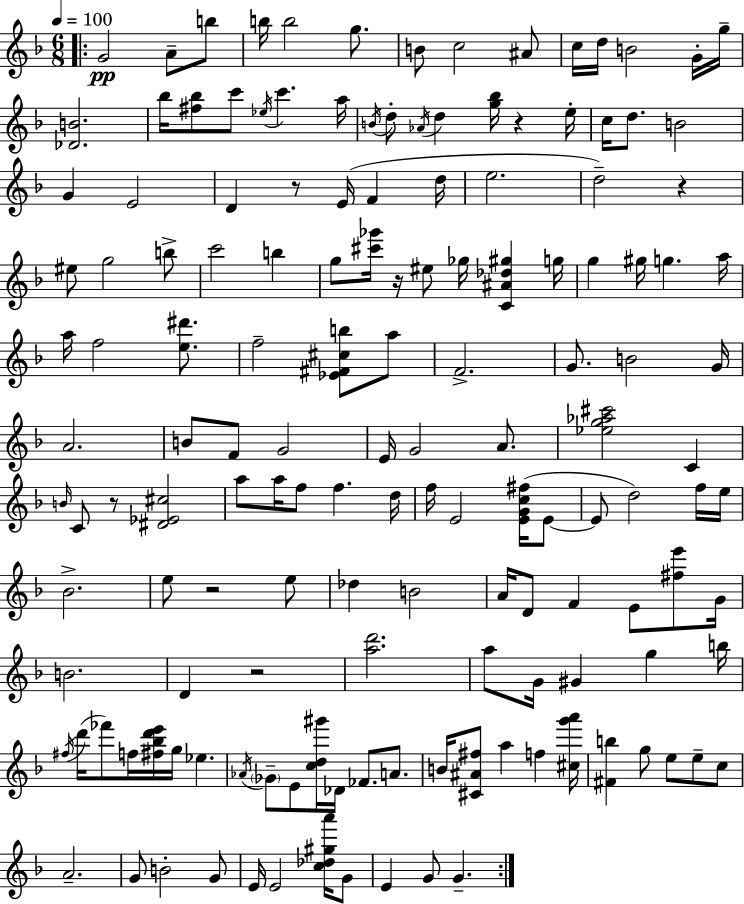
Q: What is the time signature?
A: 6/8